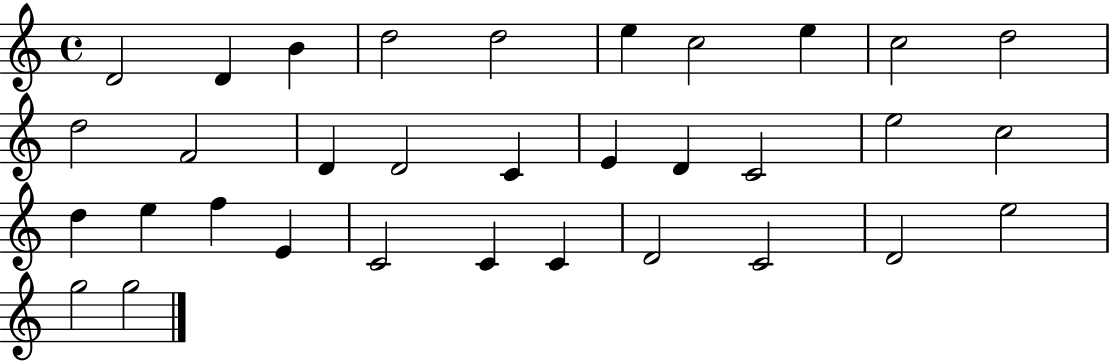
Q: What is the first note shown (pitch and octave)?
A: D4